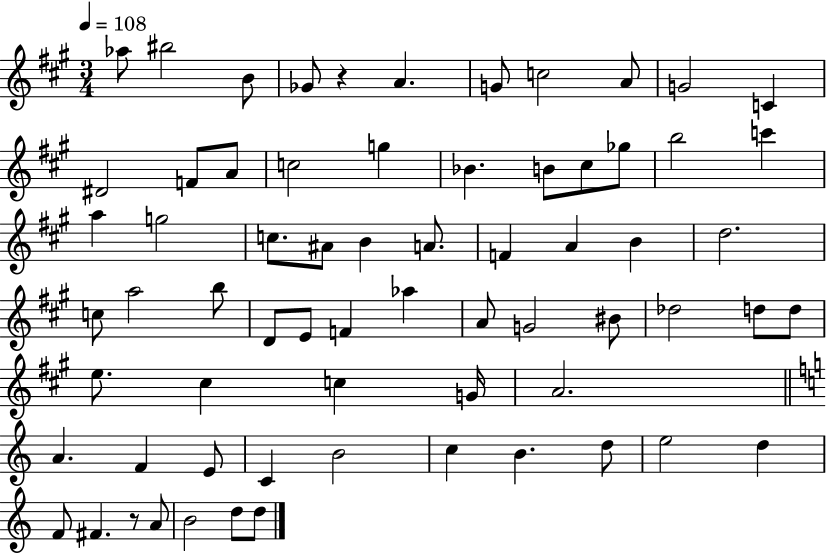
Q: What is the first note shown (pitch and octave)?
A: Ab5